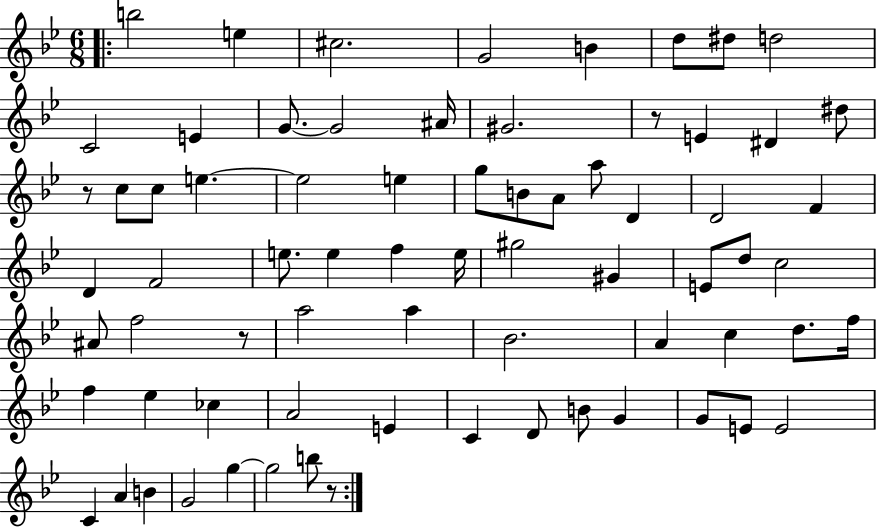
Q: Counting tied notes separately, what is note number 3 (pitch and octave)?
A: C#5